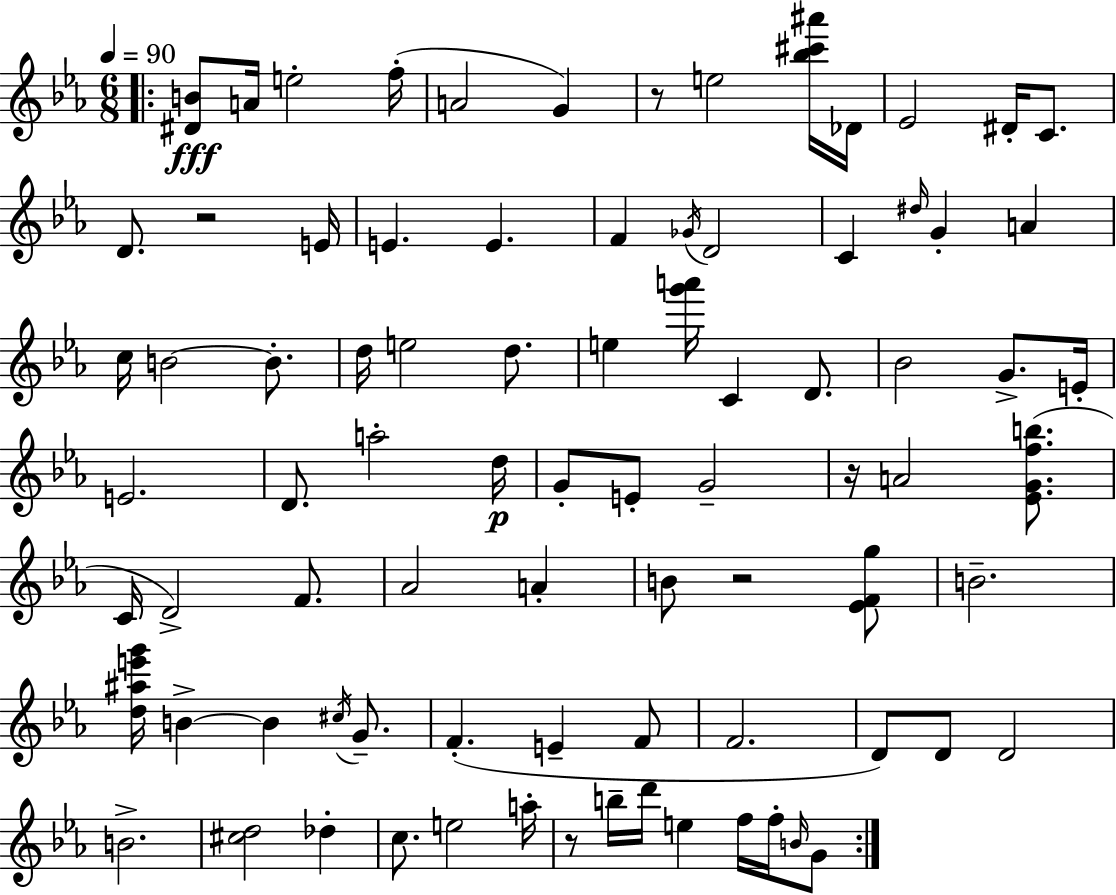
[D#4,B4]/e A4/s E5/h F5/s A4/h G4/q R/e E5/h [Bb5,C#6,A#6]/s Db4/s Eb4/h D#4/s C4/e. D4/e. R/h E4/s E4/q. E4/q. F4/q {Gb4/s} D4/h C4/q {D#5/s} G4/q A4/q C5/s B4/h B4/e. D5/s E5/h D5/e. E5/q [G6,A6]/s C4/q D4/e. Bb4/h G4/e. E4/s E4/h. D4/e. A5/h D5/s G4/e E4/e G4/h R/s A4/h [Eb4,G4,F5,B5]/e. C4/s D4/h F4/e. Ab4/h A4/q B4/e R/h [Eb4,F4,G5]/e B4/h. [D5,A#5,E6,G6]/s B4/q B4/q {C#5/s} G4/e. F4/q. E4/q F4/e F4/h. D4/e D4/e D4/h B4/h. [C#5,D5]/h Db5/q C5/e. E5/h A5/s R/e B5/s D6/s E5/q F5/s F5/s {B4/s} G4/e